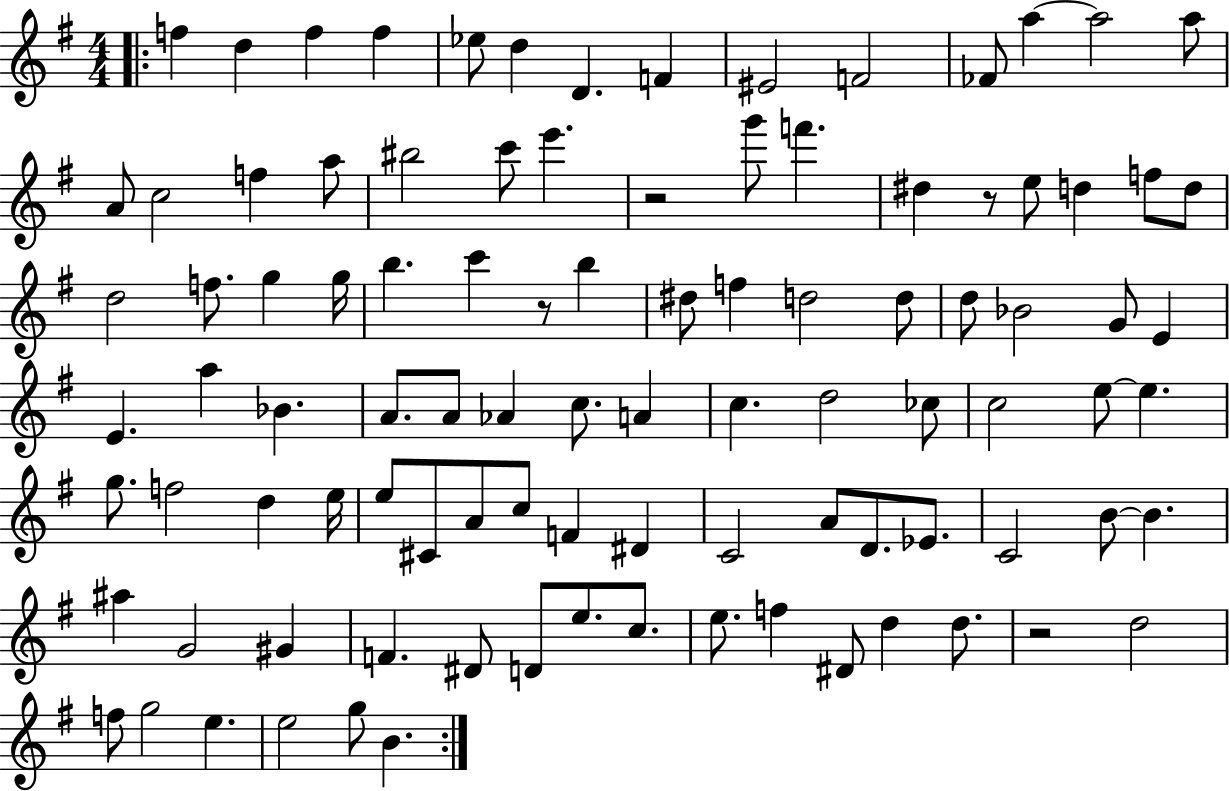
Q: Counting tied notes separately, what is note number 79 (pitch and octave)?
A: D#4